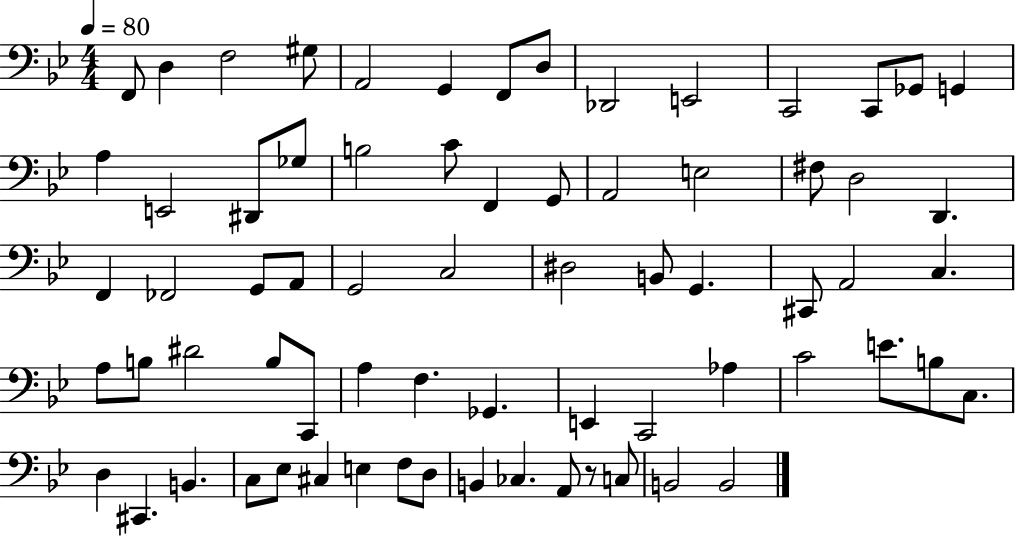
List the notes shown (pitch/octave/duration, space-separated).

F2/e D3/q F3/h G#3/e A2/h G2/q F2/e D3/e Db2/h E2/h C2/h C2/e Gb2/e G2/q A3/q E2/h D#2/e Gb3/e B3/h C4/e F2/q G2/e A2/h E3/h F#3/e D3/h D2/q. F2/q Fb2/h G2/e A2/e G2/h C3/h D#3/h B2/e G2/q. C#2/e A2/h C3/q. A3/e B3/e D#4/h B3/e C2/e A3/q F3/q. Gb2/q. E2/q C2/h Ab3/q C4/h E4/e. B3/e C3/e. D3/q C#2/q. B2/q. C3/e Eb3/e C#3/q E3/q F3/e D3/e B2/q Cb3/q. A2/e R/e C3/e B2/h B2/h